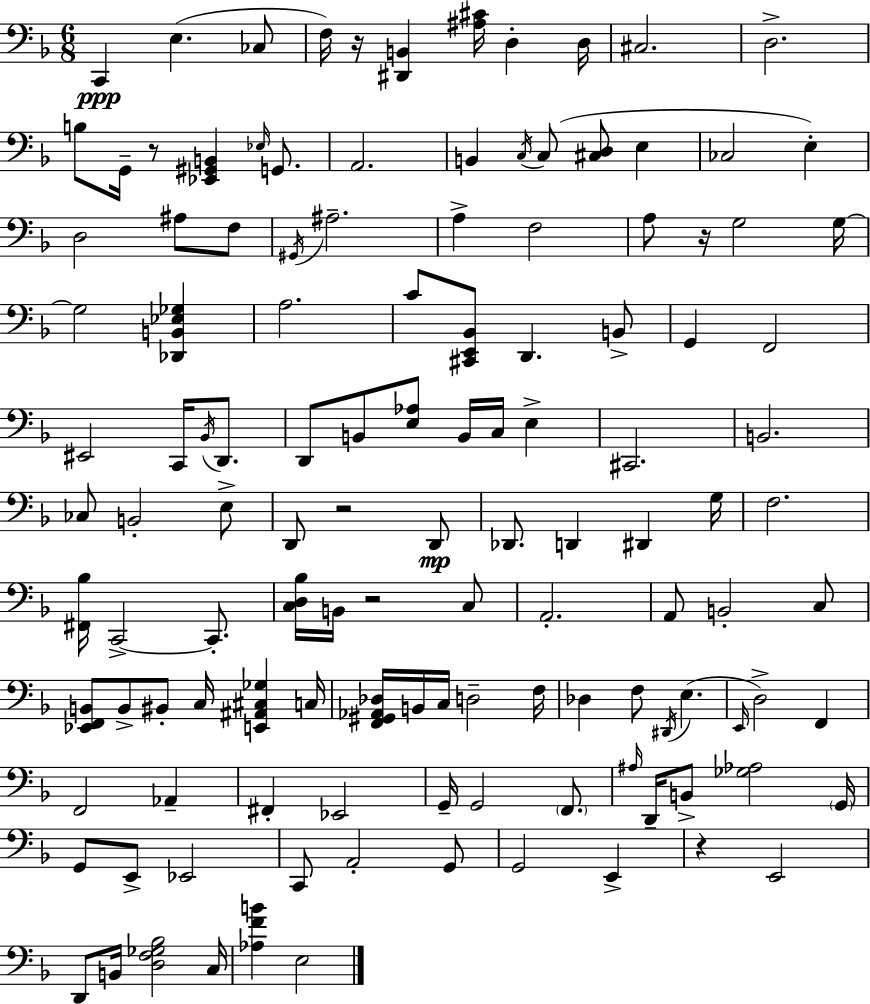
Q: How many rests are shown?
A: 6